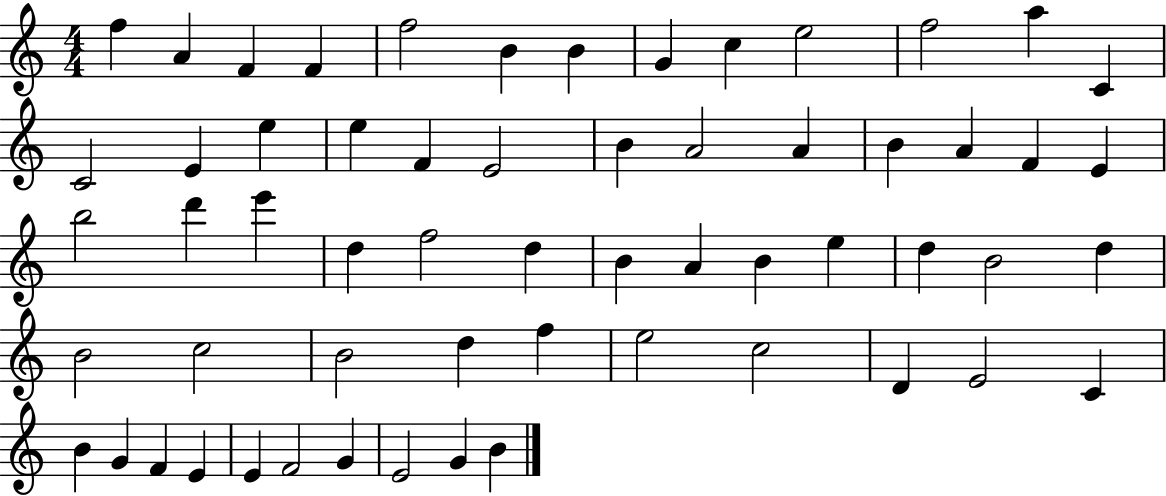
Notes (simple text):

F5/q A4/q F4/q F4/q F5/h B4/q B4/q G4/q C5/q E5/h F5/h A5/q C4/q C4/h E4/q E5/q E5/q F4/q E4/h B4/q A4/h A4/q B4/q A4/q F4/q E4/q B5/h D6/q E6/q D5/q F5/h D5/q B4/q A4/q B4/q E5/q D5/q B4/h D5/q B4/h C5/h B4/h D5/q F5/q E5/h C5/h D4/q E4/h C4/q B4/q G4/q F4/q E4/q E4/q F4/h G4/q E4/h G4/q B4/q